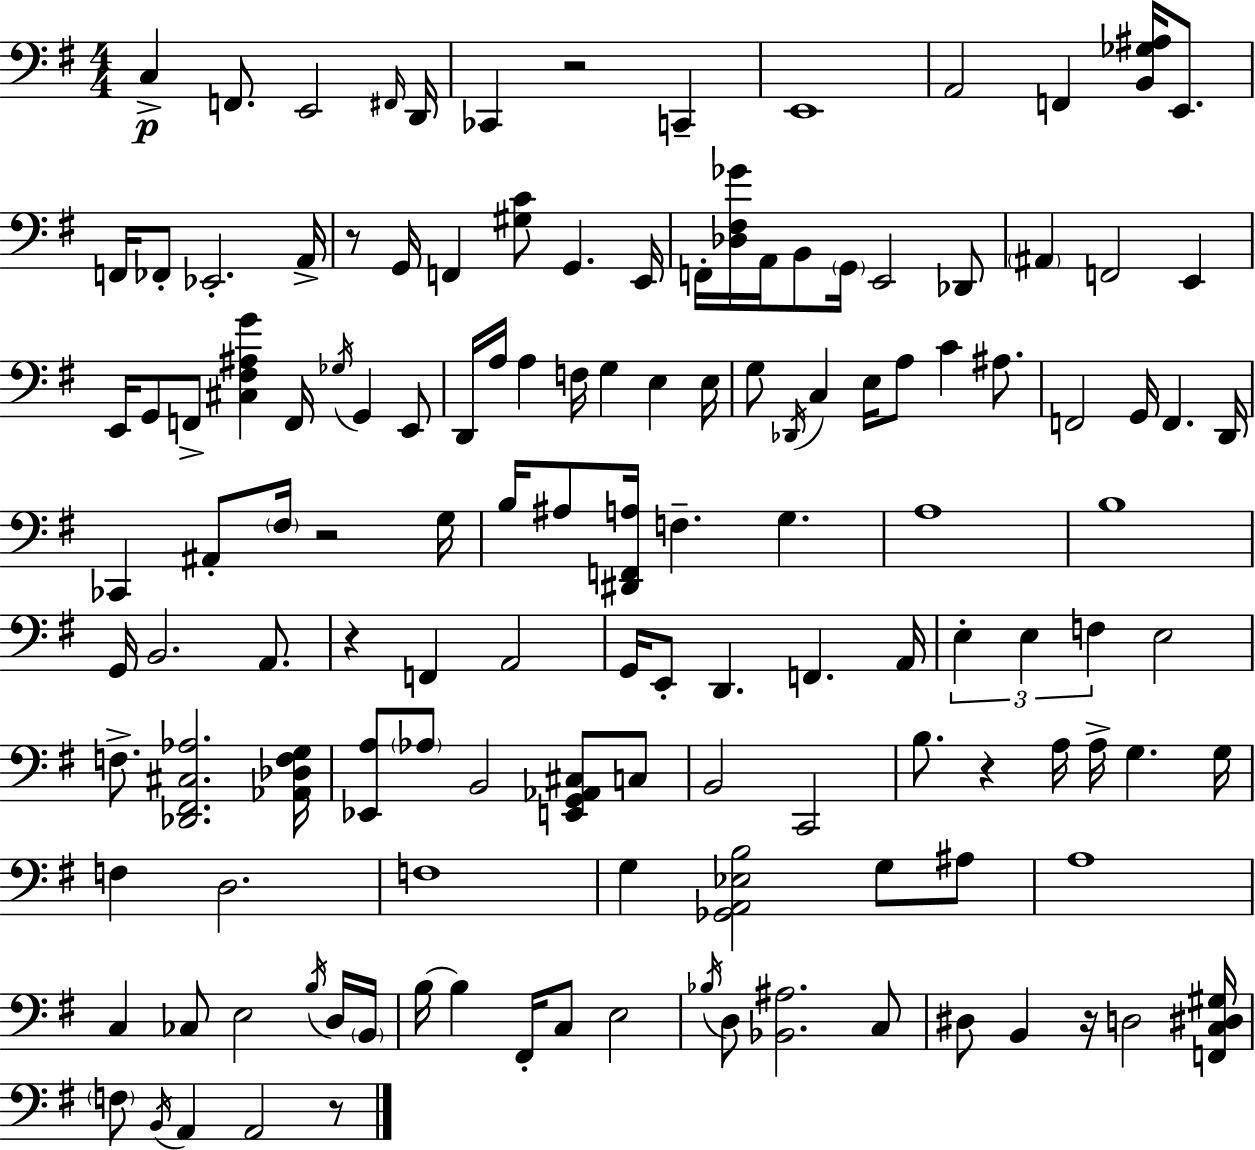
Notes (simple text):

C3/q F2/e. E2/h {F#2/s} D2/s Cb2/q R/h C2/q E2/w A2/h F2/q [B2,Gb3,A#3]/s E2/e. F2/s Fb2/e Eb2/h. A2/s R/e G2/s F2/q [G#3,C4]/e G2/q. E2/s F2/s [Db3,F#3,Gb4]/s A2/s B2/e G2/s E2/h Db2/e A#2/q F2/h E2/q E2/s G2/e F2/e [C#3,F#3,A#3,G4]/q F2/s {Gb3/s} G2/q E2/e D2/s A3/s A3/q F3/s G3/q E3/q E3/s G3/e {Db2/s} C3/q E3/s A3/e C4/q A#3/e. F2/h G2/s F2/q. D2/s Cb2/q A#2/e F#3/s R/h G3/s B3/s A#3/e [D#2,F2,A3]/s F3/q. G3/q. A3/w B3/w G2/s B2/h. A2/e. R/q F2/q A2/h G2/s E2/e D2/q. F2/q. A2/s 3(E3/q E3/q F3/q) E3/h F3/e. [Db2,F#2,C#3,Ab3]/h. [Ab2,Db3,F3,G3]/s [Eb2,A3]/e Ab3/e B2/h [E2,G2,Ab2,C#3]/e C3/e B2/h C2/h B3/e. R/q A3/s A3/s G3/q. G3/s F3/q D3/h. F3/w G3/q [Gb2,A2,Eb3,B3]/h G3/e A#3/e A3/w C3/q Cb3/e E3/h {B3/s} D3/s B2/s B3/s B3/q F#2/s C3/e E3/h {Bb3/s} D3/e [Bb2,A#3]/h. C3/e D#3/e B2/q R/s D3/h [F2,C3,D#3,G#3]/s F3/e {B2/s} A2/q A2/h R/e